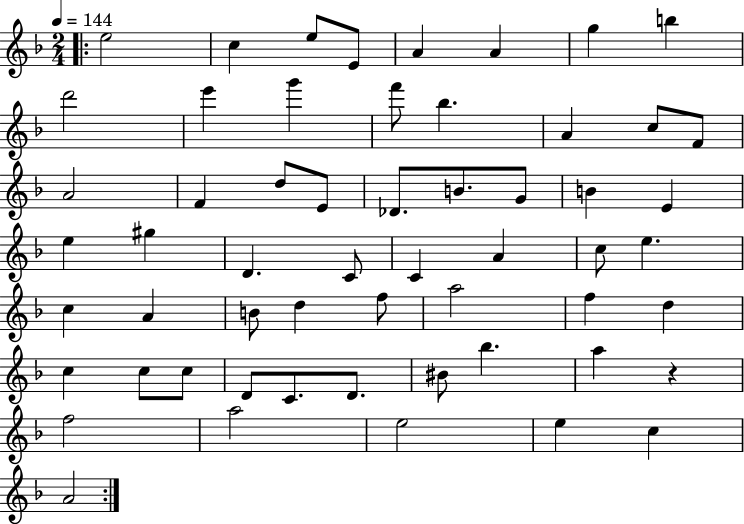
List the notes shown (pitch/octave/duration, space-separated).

E5/h C5/q E5/e E4/e A4/q A4/q G5/q B5/q D6/h E6/q G6/q F6/e Bb5/q. A4/q C5/e F4/e A4/h F4/q D5/e E4/e Db4/e. B4/e. G4/e B4/q E4/q E5/q G#5/q D4/q. C4/e C4/q A4/q C5/e E5/q. C5/q A4/q B4/e D5/q F5/e A5/h F5/q D5/q C5/q C5/e C5/e D4/e C4/e. D4/e. B#4/e Bb5/q. A5/q R/q F5/h A5/h E5/h E5/q C5/q A4/h